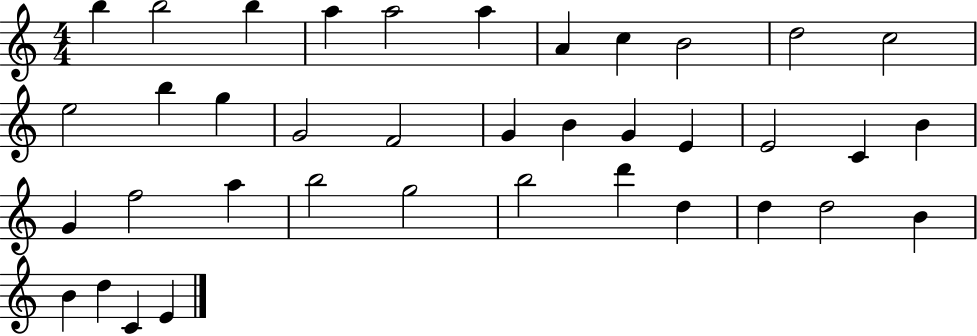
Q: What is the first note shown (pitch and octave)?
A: B5